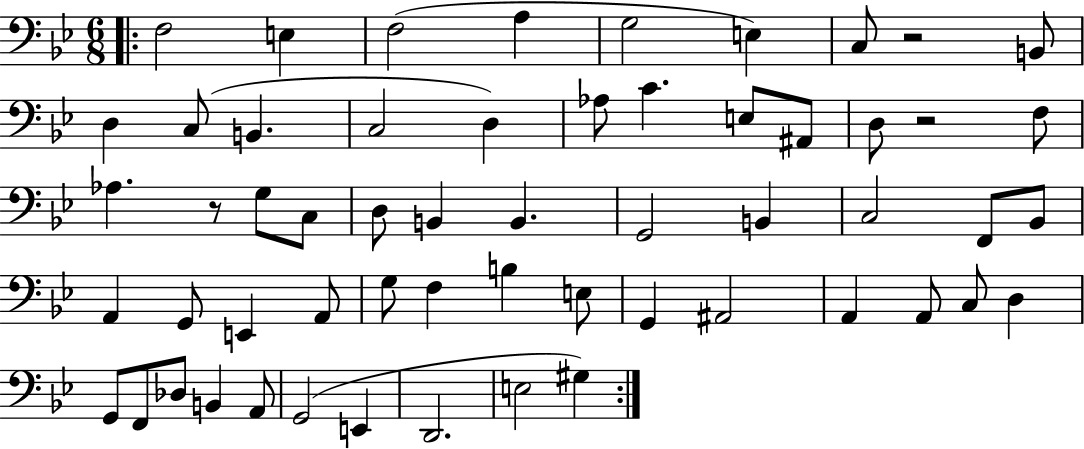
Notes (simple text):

F3/h E3/q F3/h A3/q G3/h E3/q C3/e R/h B2/e D3/q C3/e B2/q. C3/h D3/q Ab3/e C4/q. E3/e A#2/e D3/e R/h F3/e Ab3/q. R/e G3/e C3/e D3/e B2/q B2/q. G2/h B2/q C3/h F2/e Bb2/e A2/q G2/e E2/q A2/e G3/e F3/q B3/q E3/e G2/q A#2/h A2/q A2/e C3/e D3/q G2/e F2/e Db3/e B2/q A2/e G2/h E2/q D2/h. E3/h G#3/q